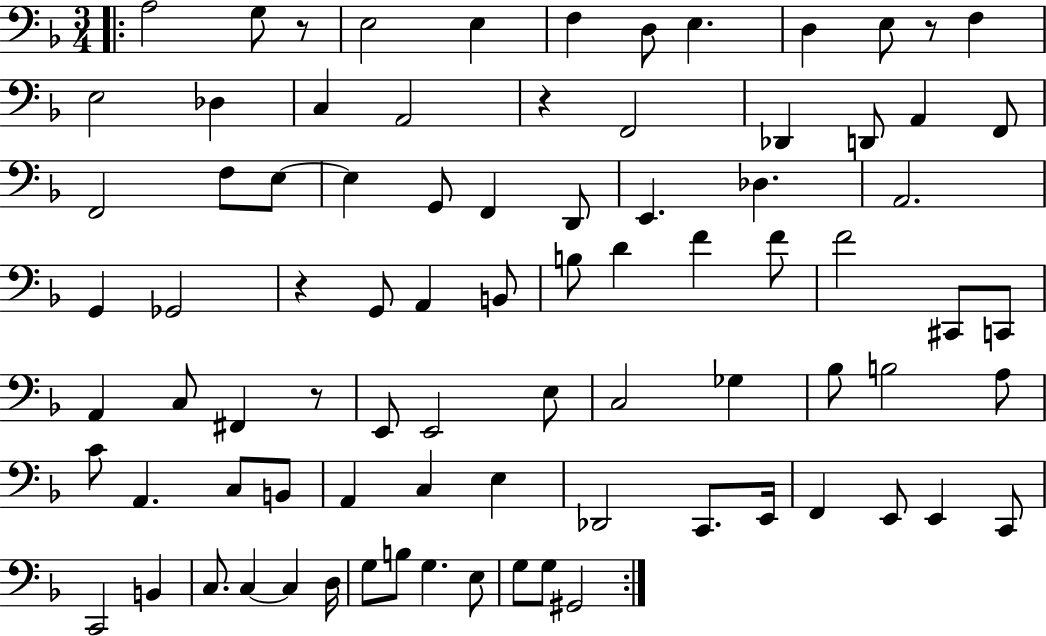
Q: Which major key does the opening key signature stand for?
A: F major